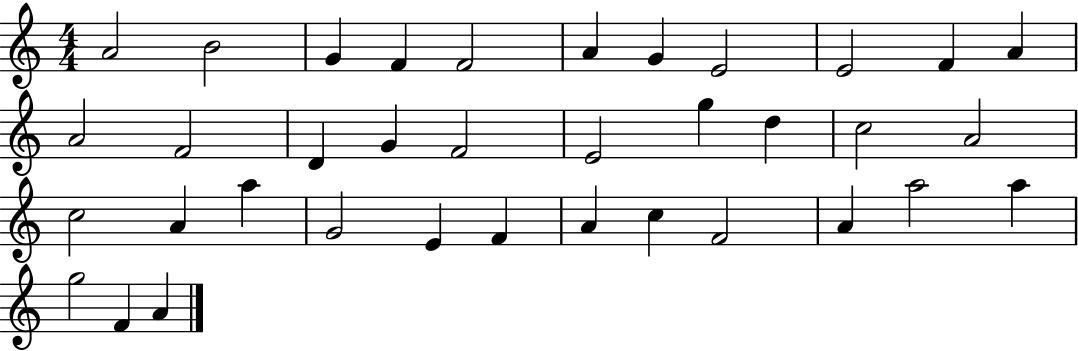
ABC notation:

X:1
T:
M:4/4
L:1/8
K:C
A4 B4 | G2 F2 F4 | A2 G2 E4 | E4 F2 A2 |
A4 F4 | D2 G2 F4 | E4 g2 d2 | c4 A4 |
c4 A2 a2 | G4 E2 F2 | A2 c2 F4 | A2 a4 a2 |
g4 F2 A2 |]